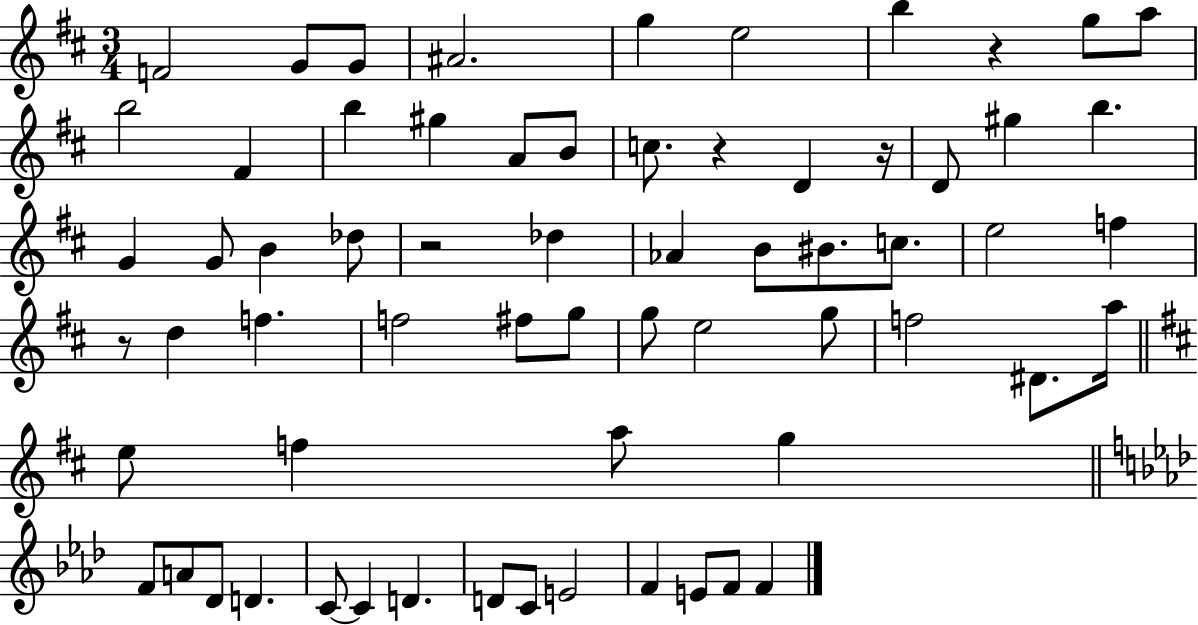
{
  \clef treble
  \numericTimeSignature
  \time 3/4
  \key d \major
  f'2 g'8 g'8 | ais'2. | g''4 e''2 | b''4 r4 g''8 a''8 | \break b''2 fis'4 | b''4 gis''4 a'8 b'8 | c''8. r4 d'4 r16 | d'8 gis''4 b''4. | \break g'4 g'8 b'4 des''8 | r2 des''4 | aes'4 b'8 bis'8. c''8. | e''2 f''4 | \break r8 d''4 f''4. | f''2 fis''8 g''8 | g''8 e''2 g''8 | f''2 dis'8. a''16 | \break \bar "||" \break \key d \major e''8 f''4 a''8 g''4 | \bar "||" \break \key aes \major f'8 a'8 des'8 d'4. | c'8~ c'4 d'4. | d'8 c'8 e'2 | f'4 e'8 f'8 f'4 | \break \bar "|."
}